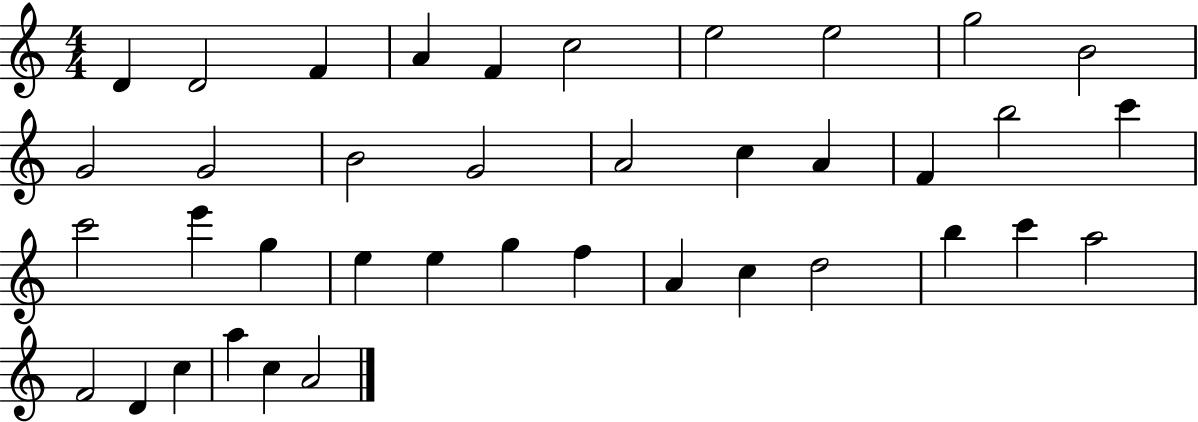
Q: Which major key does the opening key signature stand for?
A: C major